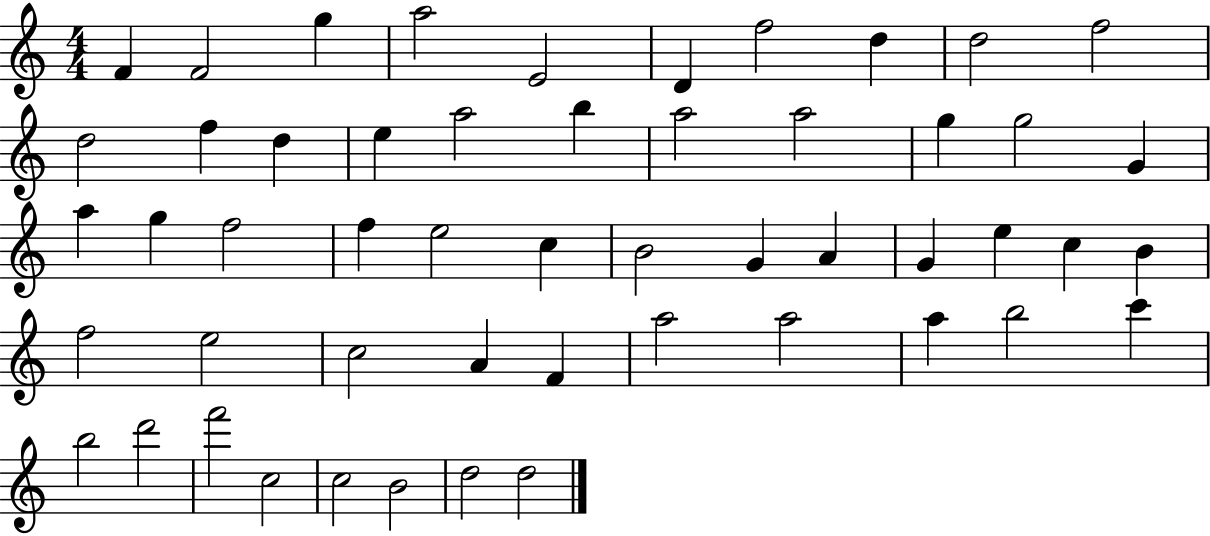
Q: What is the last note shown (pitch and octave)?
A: D5